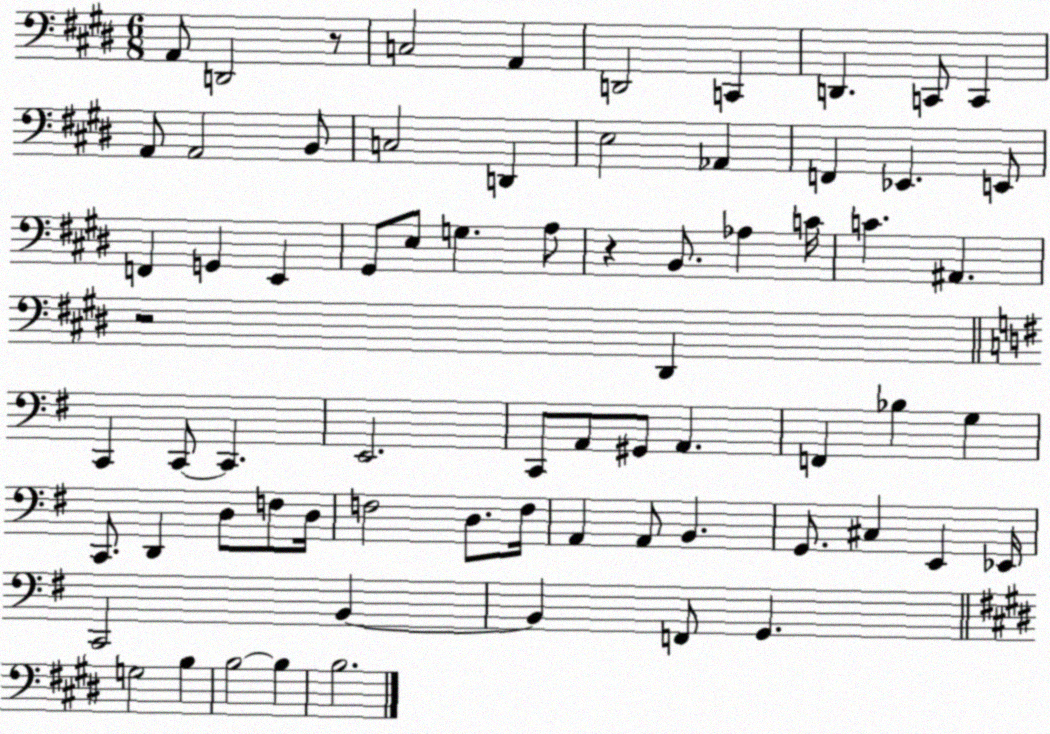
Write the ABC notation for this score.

X:1
T:
M:6/8
L:1/8
K:E clef=bass
A,, =D,,4 z | =C,4 A,,2 | =D,,4 =C,,2 | =D,,3 =C,, =C,,2 |
A,, A,,4 B,, | =C,4 =D,,2 | E,4 _A,,2 | =F,,2 _E,,3 =E,, |
=F,,2 =G,,2 E,,2 | G,, E, =G,3 A, | z2 B,,3/2 _A,2 =C/2 | =C3 ^A,,3 |
z4 D,,2 ||
K:G clef=bass
C,,2 C,,- C,,3 | E,,6 | C,, A,, ^G,, A,,3 | =F,,2 _B,2 G,2 |
C,,3/2 D,,2 D, =F, D,/2 | =F,4 D,3/2 =F,/2 | A,,2 A,, B,,3 | G,,3/2 ^C,2 E,,2 _E,,/2 |
C,,4 B,,2- | B,,2 =F,, G,,3 ||
K:E clef=bass
=G,4 B,2 | B,4- B,2 | B,6 |]